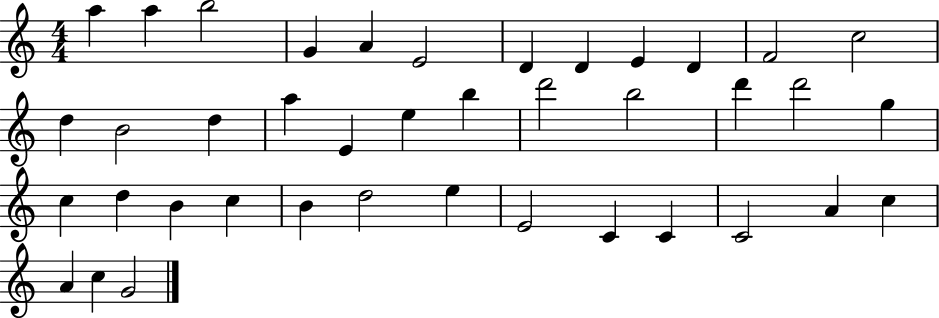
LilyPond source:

{
  \clef treble
  \numericTimeSignature
  \time 4/4
  \key c \major
  a''4 a''4 b''2 | g'4 a'4 e'2 | d'4 d'4 e'4 d'4 | f'2 c''2 | \break d''4 b'2 d''4 | a''4 e'4 e''4 b''4 | d'''2 b''2 | d'''4 d'''2 g''4 | \break c''4 d''4 b'4 c''4 | b'4 d''2 e''4 | e'2 c'4 c'4 | c'2 a'4 c''4 | \break a'4 c''4 g'2 | \bar "|."
}